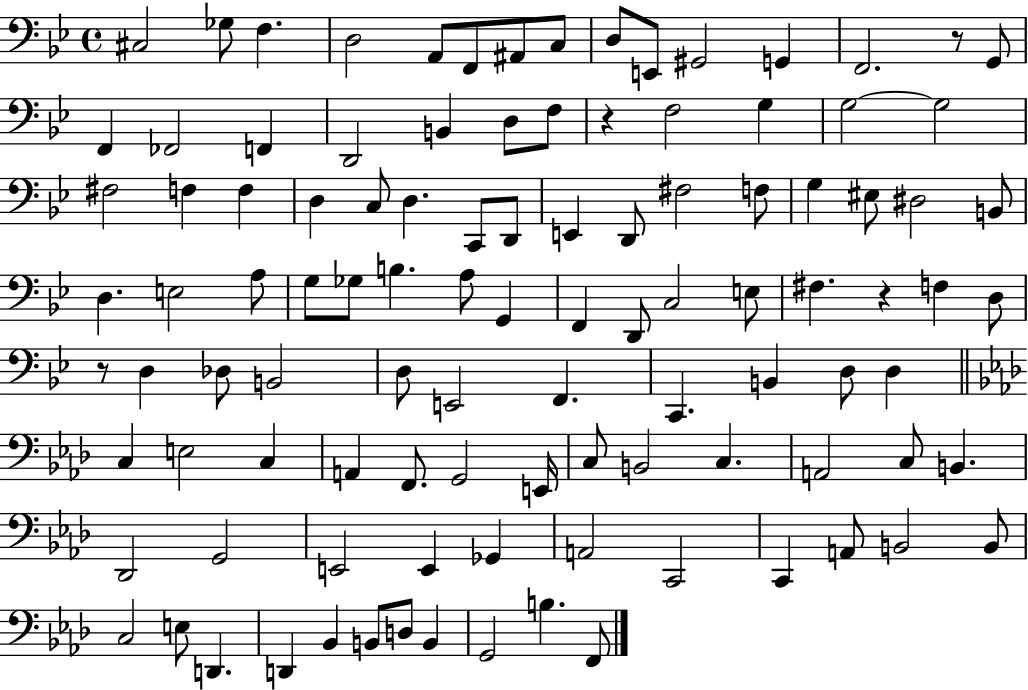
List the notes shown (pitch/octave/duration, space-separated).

C#3/h Gb3/e F3/q. D3/h A2/e F2/e A#2/e C3/e D3/e E2/e G#2/h G2/q F2/h. R/e G2/e F2/q Fb2/h F2/q D2/h B2/q D3/e F3/e R/q F3/h G3/q G3/h G3/h F#3/h F3/q F3/q D3/q C3/e D3/q. C2/e D2/e E2/q D2/e F#3/h F3/e G3/q E#3/e D#3/h B2/e D3/q. E3/h A3/e G3/e Gb3/e B3/q. A3/e G2/q F2/q D2/e C3/h E3/e F#3/q. R/q F3/q D3/e R/e D3/q Db3/e B2/h D3/e E2/h F2/q. C2/q. B2/q D3/e D3/q C3/q E3/h C3/q A2/q F2/e. G2/h E2/s C3/e B2/h C3/q. A2/h C3/e B2/q. Db2/h G2/h E2/h E2/q Gb2/q A2/h C2/h C2/q A2/e B2/h B2/e C3/h E3/e D2/q. D2/q Bb2/q B2/e D3/e B2/q G2/h B3/q. F2/e